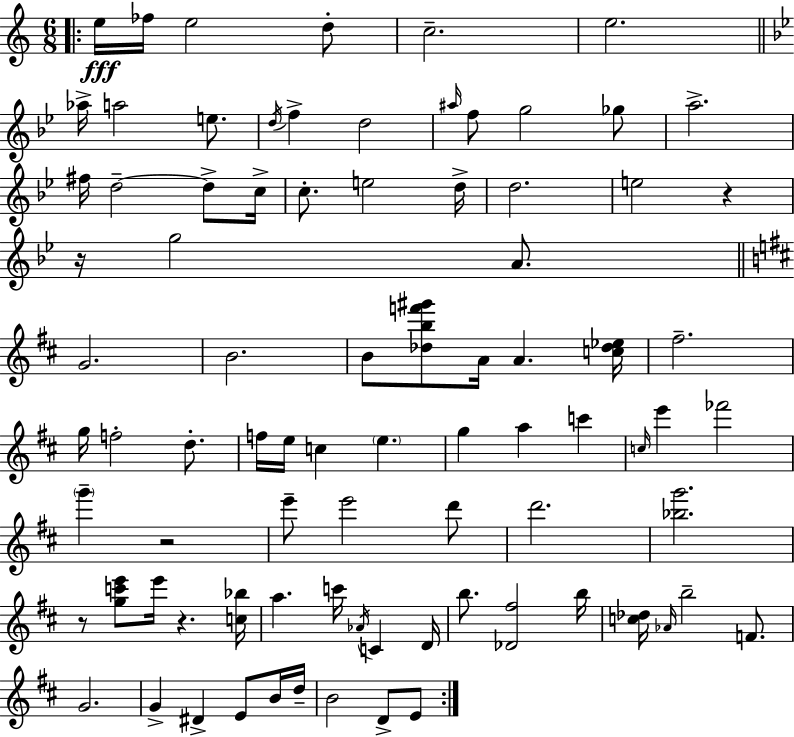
{
  \clef treble
  \numericTimeSignature
  \time 6/8
  \key a \minor
  \repeat volta 2 { \bar ".|:" e''16\fff fes''16 e''2 d''8-. | c''2.-- | e''2. | \bar "||" \break \key g \minor aes''16-> a''2 e''8. | \acciaccatura { d''16 } f''4-> d''2 | \grace { ais''16 } f''8 g''2 ges''8 | a''2.-> | \break fis''16 d''2--~ d''8-> c''16-> | c''8.-. e''2 d''16-> | d''2. | e''2 r4 | \break r16 g''2 a'8. | \bar "||" \break \key d \major g'2. | b'2. | b'8 <des'' b'' f''' gis'''>8 a'16 a'4. <c'' des'' ees''>16 | fis''2.-- | \break g''16 f''2-. d''8.-. | f''16 e''16 c''4 \parenthesize e''4. | g''4 a''4 c'''4 | \grace { c''16 } e'''4 fes'''2 | \break \parenthesize g'''4-- r2 | e'''8-- e'''2 d'''8 | d'''2. | <bes'' g'''>2. | \break r8 <g'' c''' e'''>8 e'''16 r4. <c'' bes''>16 | a''4. c'''16 \acciaccatura { aes'16 } c'4 d'16 | b''8. <des' fis''>2 b''16 | <c'' des''>16 \grace { aes'16 } b''2-- f'8. | \break g'2. | g'4-> dis'4-> e'8 b'16 d''16-- | b'2 d'8-> e'8 | }
}